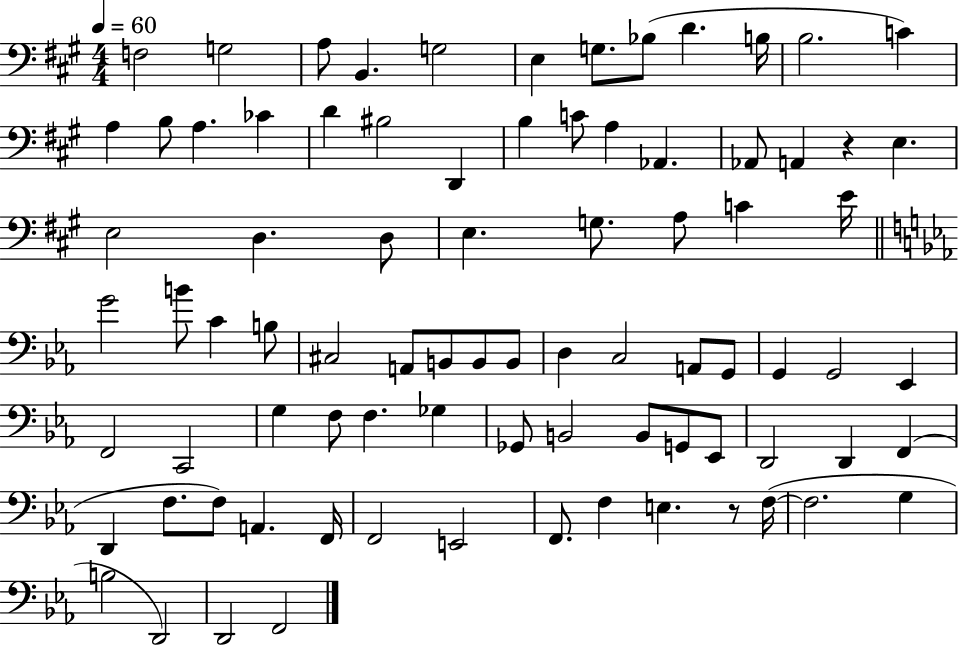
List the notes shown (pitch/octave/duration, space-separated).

F3/h G3/h A3/e B2/q. G3/h E3/q G3/e. Bb3/e D4/q. B3/s B3/h. C4/q A3/q B3/e A3/q. Cb4/q D4/q B#3/h D2/q B3/q C4/e A3/q Ab2/q. Ab2/e A2/q R/q E3/q. E3/h D3/q. D3/e E3/q. G3/e. A3/e C4/q E4/s G4/h B4/e C4/q B3/e C#3/h A2/e B2/e B2/e B2/e D3/q C3/h A2/e G2/e G2/q G2/h Eb2/q F2/h C2/h G3/q F3/e F3/q. Gb3/q Gb2/e B2/h B2/e G2/e Eb2/e D2/h D2/q F2/q D2/q F3/e. F3/e A2/q. F2/s F2/h E2/h F2/e. F3/q E3/q. R/e F3/s F3/h. G3/q B3/h D2/h D2/h F2/h